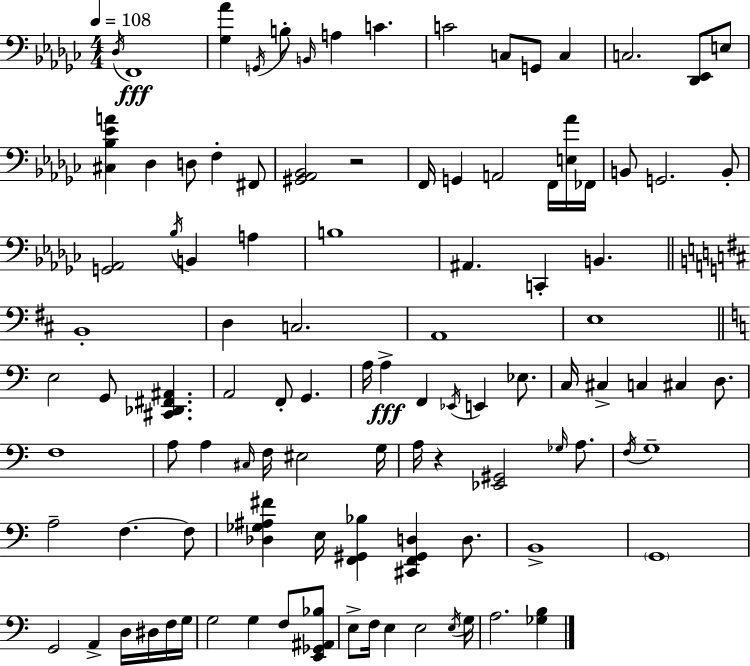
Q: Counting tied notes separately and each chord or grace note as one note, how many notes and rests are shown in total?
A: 103